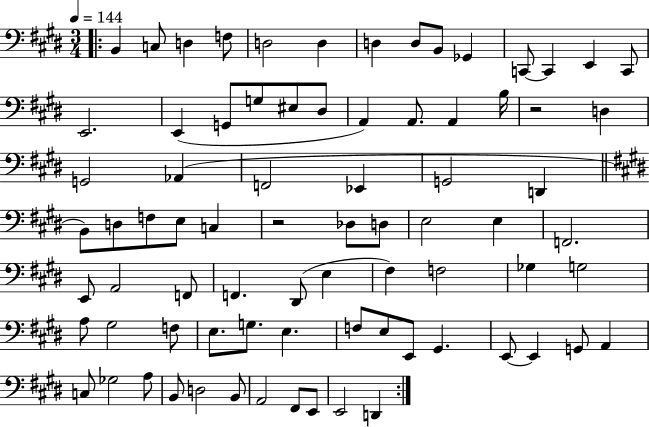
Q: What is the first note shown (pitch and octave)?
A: B2